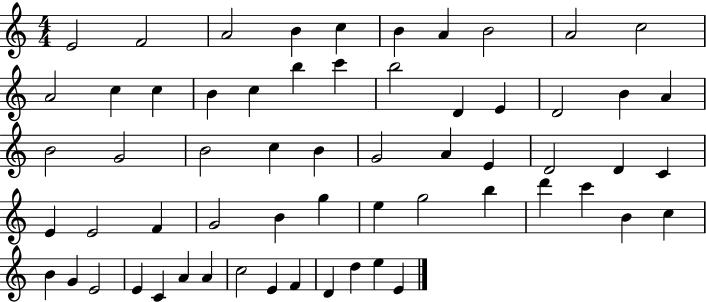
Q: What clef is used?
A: treble